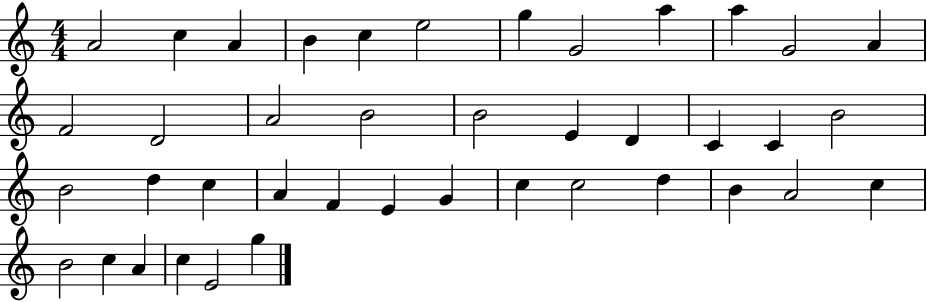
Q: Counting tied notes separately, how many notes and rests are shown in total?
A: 41